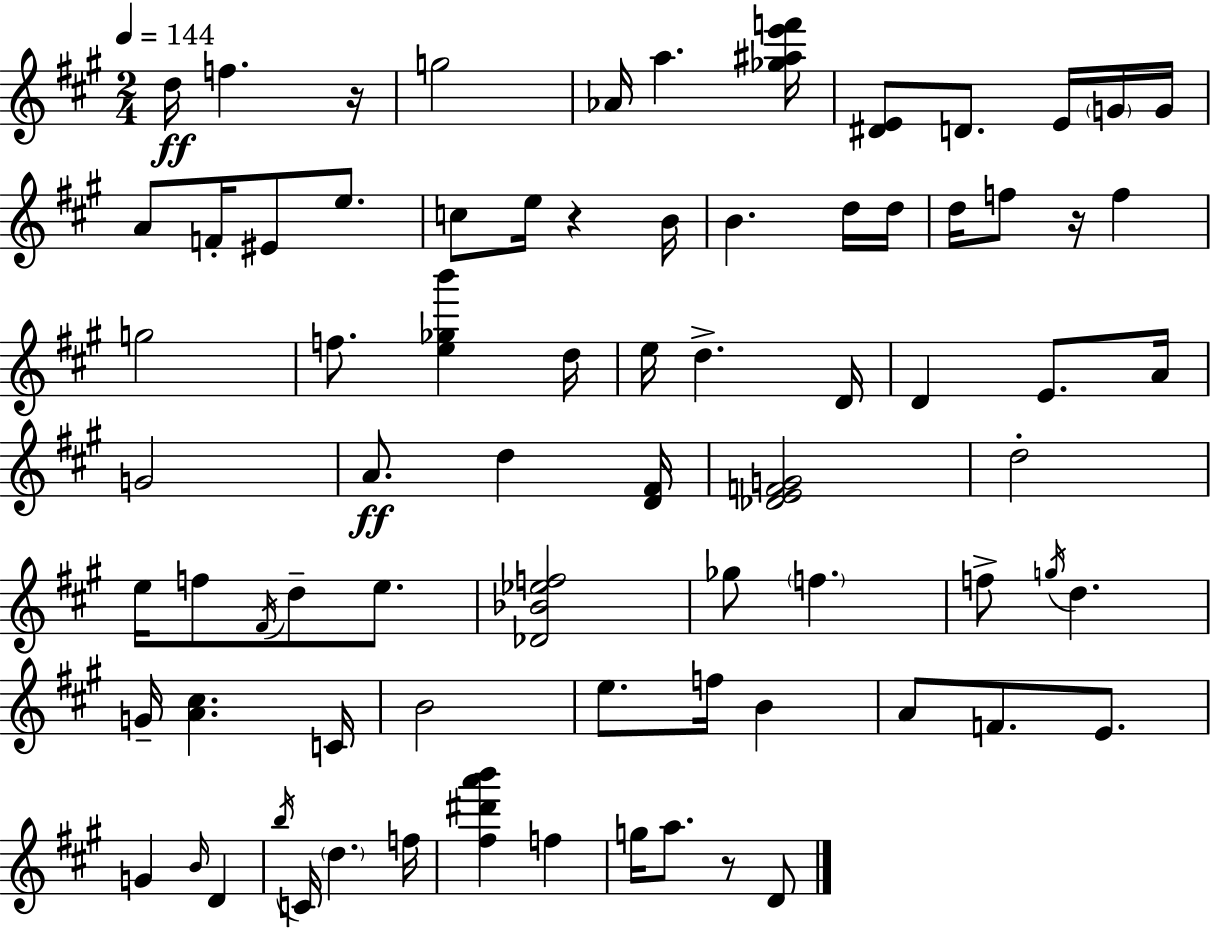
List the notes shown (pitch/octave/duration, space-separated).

D5/s F5/q. R/s G5/h Ab4/s A5/q. [Gb5,A#5,E6,F6]/s [D#4,E4]/e D4/e. E4/s G4/s G4/s A4/e F4/s E#4/e E5/e. C5/e E5/s R/q B4/s B4/q. D5/s D5/s D5/s F5/e R/s F5/q G5/h F5/e. [E5,Gb5,B6]/q D5/s E5/s D5/q. D4/s D4/q E4/e. A4/s G4/h A4/e. D5/q [D4,F#4]/s [Db4,E4,F4,G4]/h D5/h E5/s F5/e {F#4/s} D5/e E5/e. [Db4,Bb4,Eb5,F5]/h Gb5/e F5/q. F5/e {G5/s} D5/q. G4/s [A4,C#5]/q. C4/s B4/h E5/e. F5/s B4/q A4/e F4/e. E4/e. G4/q {B4/s} D4/q {B5/s} C4/s D5/q. F5/s [F#5,D#6,A6,B6]/q F5/q G5/s A5/e. R/e D4/e